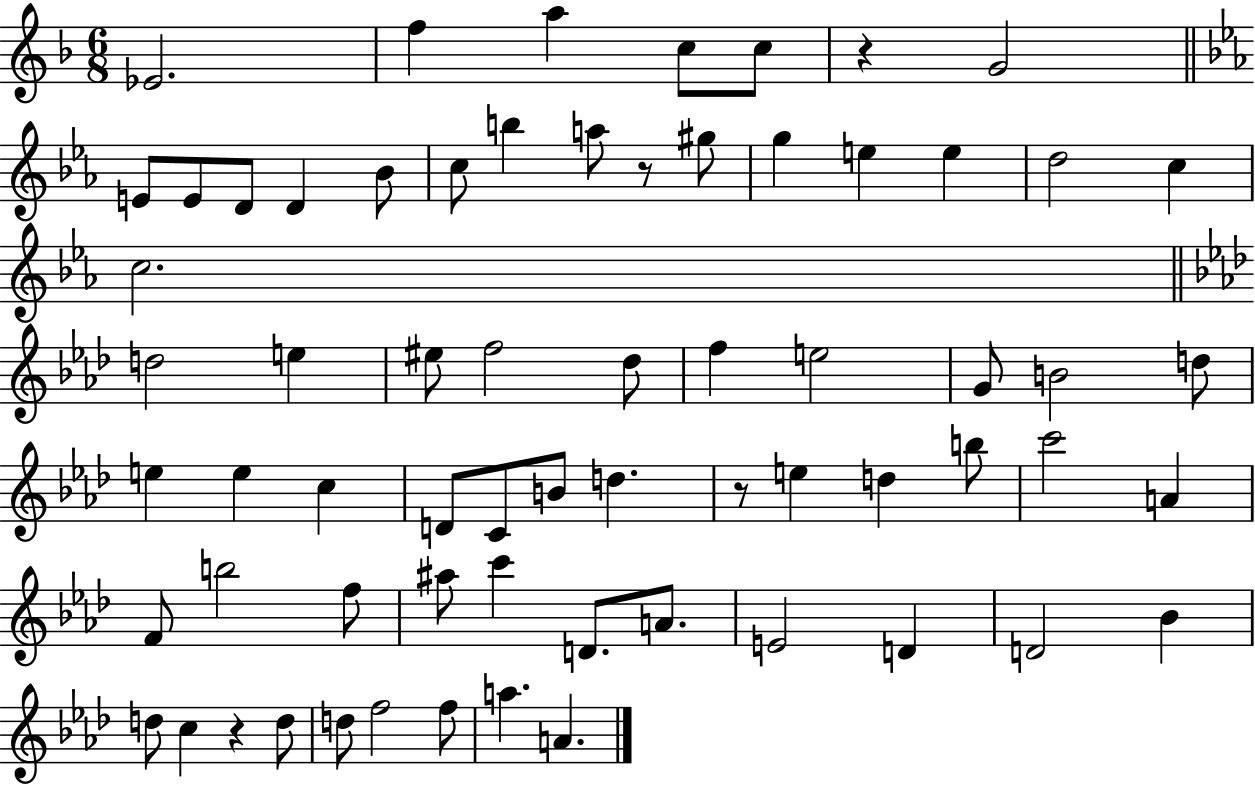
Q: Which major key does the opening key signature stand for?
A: F major